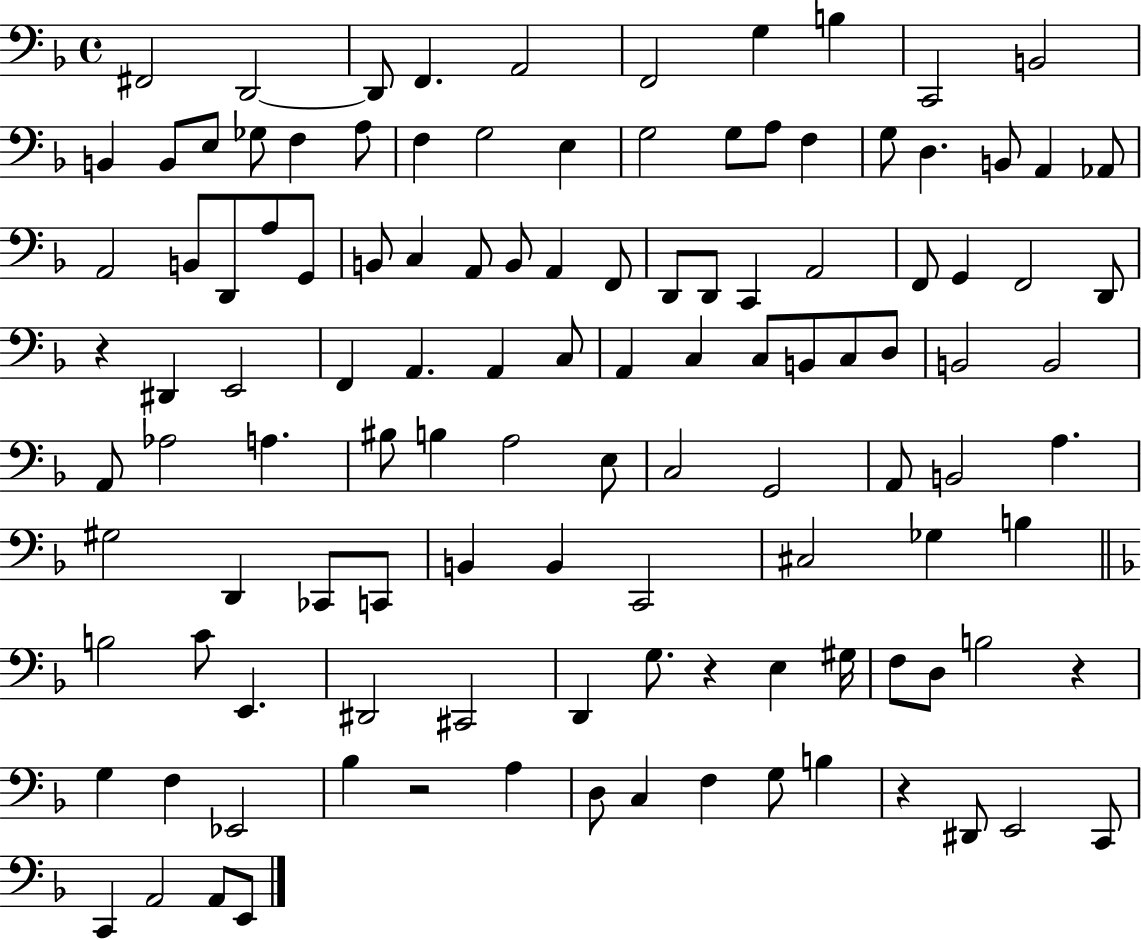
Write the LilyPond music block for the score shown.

{
  \clef bass
  \time 4/4
  \defaultTimeSignature
  \key f \major
  fis,2 d,2~ | d,8 f,4. a,2 | f,2 g4 b4 | c,2 b,2 | \break b,4 b,8 e8 ges8 f4 a8 | f4 g2 e4 | g2 g8 a8 f4 | g8 d4. b,8 a,4 aes,8 | \break a,2 b,8 d,8 a8 g,8 | b,8 c4 a,8 b,8 a,4 f,8 | d,8 d,8 c,4 a,2 | f,8 g,4 f,2 d,8 | \break r4 dis,4 e,2 | f,4 a,4. a,4 c8 | a,4 c4 c8 b,8 c8 d8 | b,2 b,2 | \break a,8 aes2 a4. | bis8 b4 a2 e8 | c2 g,2 | a,8 b,2 a4. | \break gis2 d,4 ces,8 c,8 | b,4 b,4 c,2 | cis2 ges4 b4 | \bar "||" \break \key f \major b2 c'8 e,4. | dis,2 cis,2 | d,4 g8. r4 e4 gis16 | f8 d8 b2 r4 | \break g4 f4 ees,2 | bes4 r2 a4 | d8 c4 f4 g8 b4 | r4 dis,8 e,2 c,8 | \break c,4 a,2 a,8 e,8 | \bar "|."
}